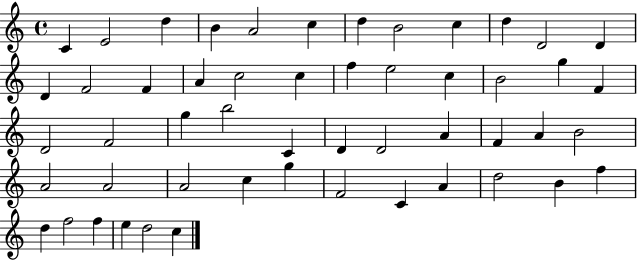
{
  \clef treble
  \time 4/4
  \defaultTimeSignature
  \key c \major
  c'4 e'2 d''4 | b'4 a'2 c''4 | d''4 b'2 c''4 | d''4 d'2 d'4 | \break d'4 f'2 f'4 | a'4 c''2 c''4 | f''4 e''2 c''4 | b'2 g''4 f'4 | \break d'2 f'2 | g''4 b''2 c'4 | d'4 d'2 a'4 | f'4 a'4 b'2 | \break a'2 a'2 | a'2 c''4 g''4 | f'2 c'4 a'4 | d''2 b'4 f''4 | \break d''4 f''2 f''4 | e''4 d''2 c''4 | \bar "|."
}